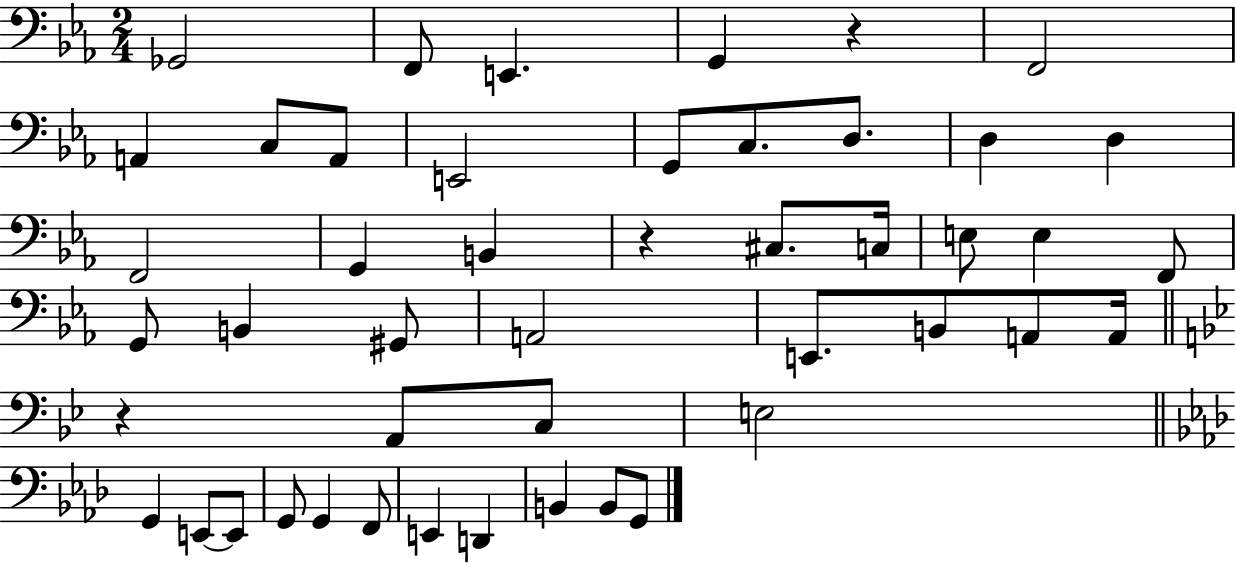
{
  \clef bass
  \numericTimeSignature
  \time 2/4
  \key ees \major
  ges,2 | f,8 e,4. | g,4 r4 | f,2 | \break a,4 c8 a,8 | e,2 | g,8 c8. d8. | d4 d4 | \break f,2 | g,4 b,4 | r4 cis8. c16 | e8 e4 f,8 | \break g,8 b,4 gis,8 | a,2 | e,8. b,8 a,8 a,16 | \bar "||" \break \key g \minor r4 a,8 c8 | e2 | \bar "||" \break \key aes \major g,4 e,8~ e,8 | g,8 g,4 f,8 | e,4 d,4 | b,4 b,8 g,8 | \break \bar "|."
}